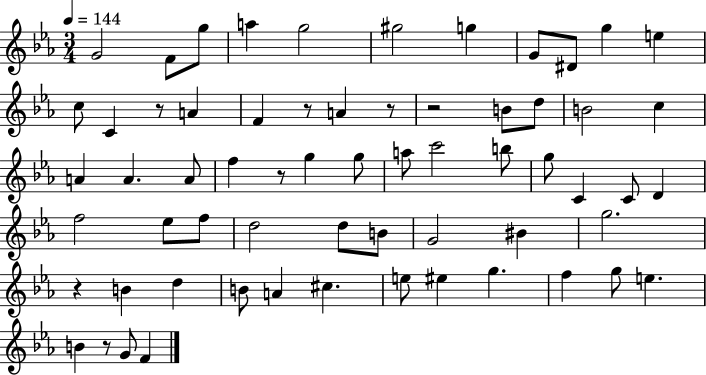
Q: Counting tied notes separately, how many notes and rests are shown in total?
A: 63